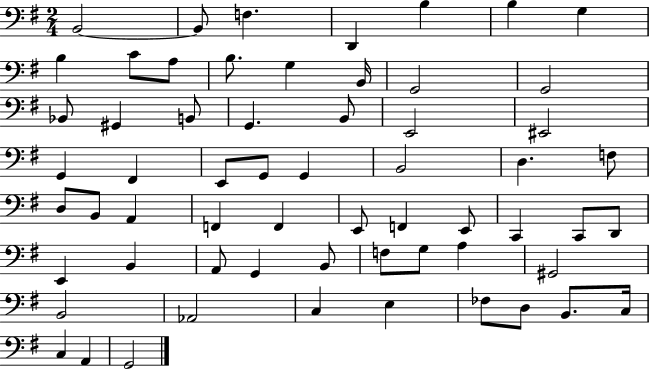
{
  \clef bass
  \numericTimeSignature
  \time 2/4
  \key g \major
  b,2~ | b,8 f4. | d,4 b4 | b4 g4 | \break b4 c'8 a8 | b8. g4 b,16 | g,2 | g,2 | \break bes,8 gis,4 b,8 | g,4. b,8 | e,2 | eis,2 | \break g,4 fis,4 | e,8 g,8 g,4 | b,2 | d4. f8 | \break d8 b,8 a,4 | f,4 f,4 | e,8 f,4 e,8 | c,4 c,8 d,8 | \break e,4 b,4 | a,8 g,4 b,8 | f8 g8 a4 | gis,2 | \break b,2 | aes,2 | c4 e4 | fes8 d8 b,8. c16 | \break c4 a,4 | g,2 | \bar "|."
}